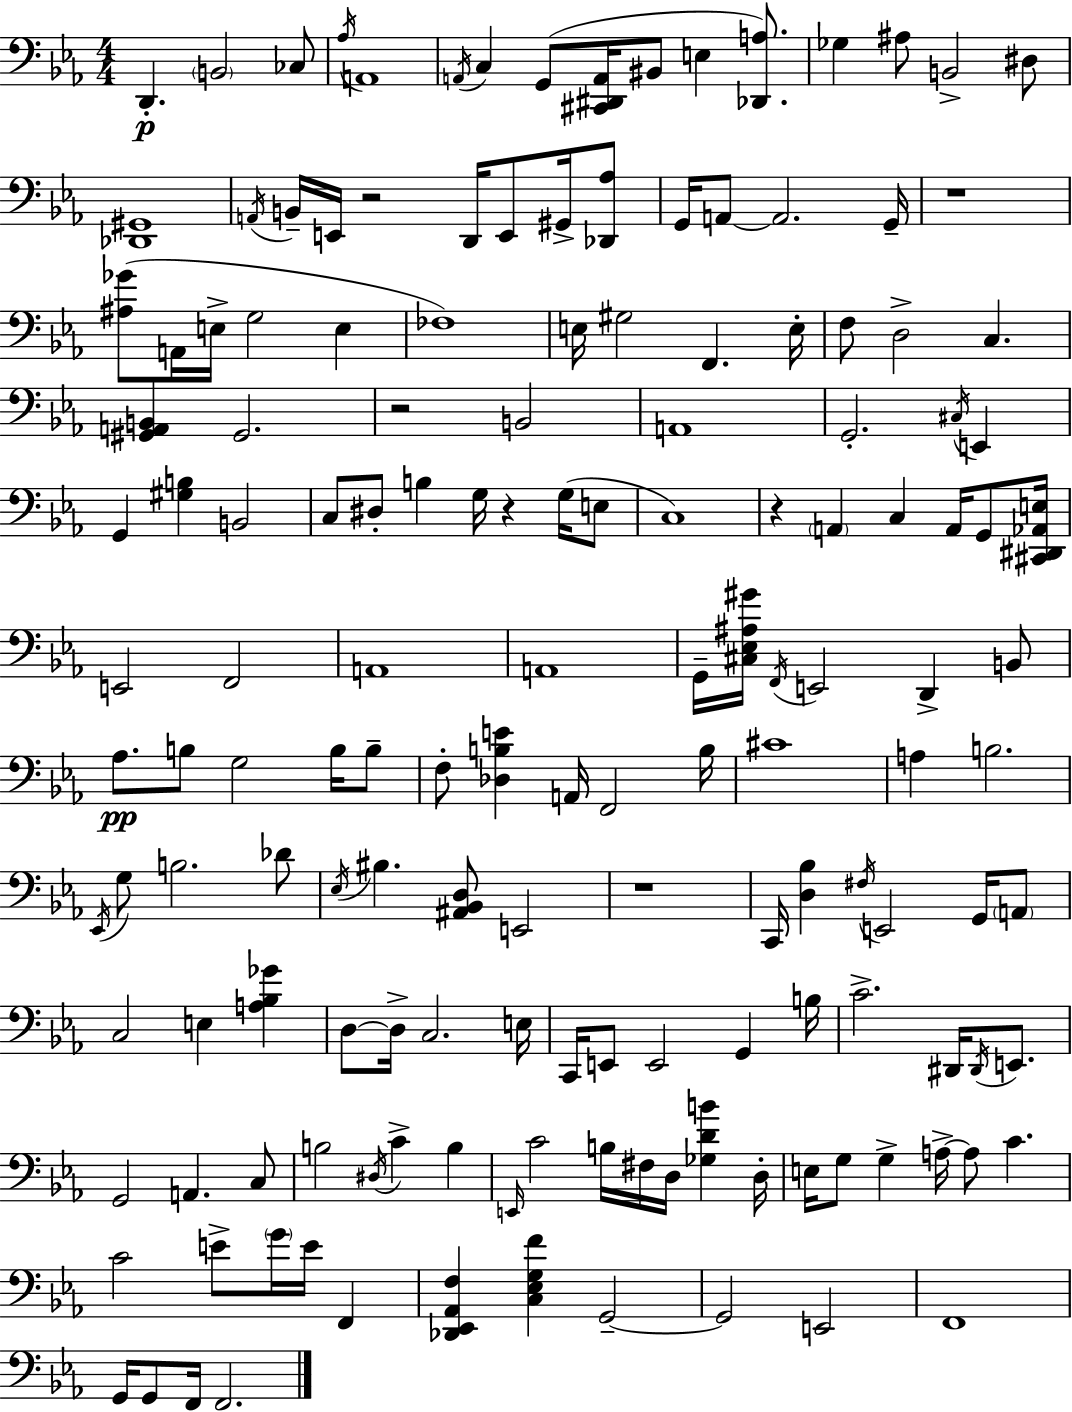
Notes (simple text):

D2/q. B2/h Cb3/e {Ab3/s} A2/w {A2/s} C3/q G2/e [C#2,D#2,A2]/s B#2/e E3/q [Db2,A3]/e. Gb3/q A#3/e B2/h D#3/e [Db2,G#2]/w {A2/s} B2/s E2/s R/h D2/s E2/e G#2/s [Db2,Ab3]/e G2/s A2/e A2/h. G2/s R/w [A#3,Gb4]/e A2/s E3/s G3/h E3/q Fb3/w E3/s G#3/h F2/q. E3/s F3/e D3/h C3/q. [G#2,A2,B2]/q G#2/h. R/h B2/h A2/w G2/h. {C#3/s} E2/q G2/q [G#3,B3]/q B2/h C3/e D#3/e B3/q G3/s R/q G3/s E3/e C3/w R/q A2/q C3/q A2/s G2/e [C#2,D#2,Ab2,E3]/s E2/h F2/h A2/w A2/w G2/s [C#3,Eb3,A#3,G#4]/s {F2/s} E2/h D2/q B2/e Ab3/e. B3/e G3/h B3/s B3/e F3/e [Db3,B3,E4]/q A2/s F2/h B3/s C#4/w A3/q B3/h. {Eb2/s} G3/e B3/h. Db4/e {Eb3/s} B#3/q. [A#2,Bb2,D3]/e E2/h R/w C2/s [D3,Bb3]/q {F#3/s} E2/h G2/s A2/e C3/h E3/q [A3,Bb3,Gb4]/q D3/e D3/s C3/h. E3/s C2/s E2/e E2/h G2/q B3/s C4/h. D#2/s {D#2/s} E2/e. G2/h A2/q. C3/e B3/h {D#3/s} C4/q B3/q {E2/s} C4/h B3/s F#3/s D3/s [Gb3,D4,B4]/q D3/s E3/s G3/e G3/q A3/s A3/e C4/q. C4/h E4/e G4/s E4/s F2/q [Db2,Eb2,Ab2,F3]/q [C3,Eb3,G3,F4]/q G2/h G2/h E2/h F2/w G2/s G2/e F2/s F2/h.